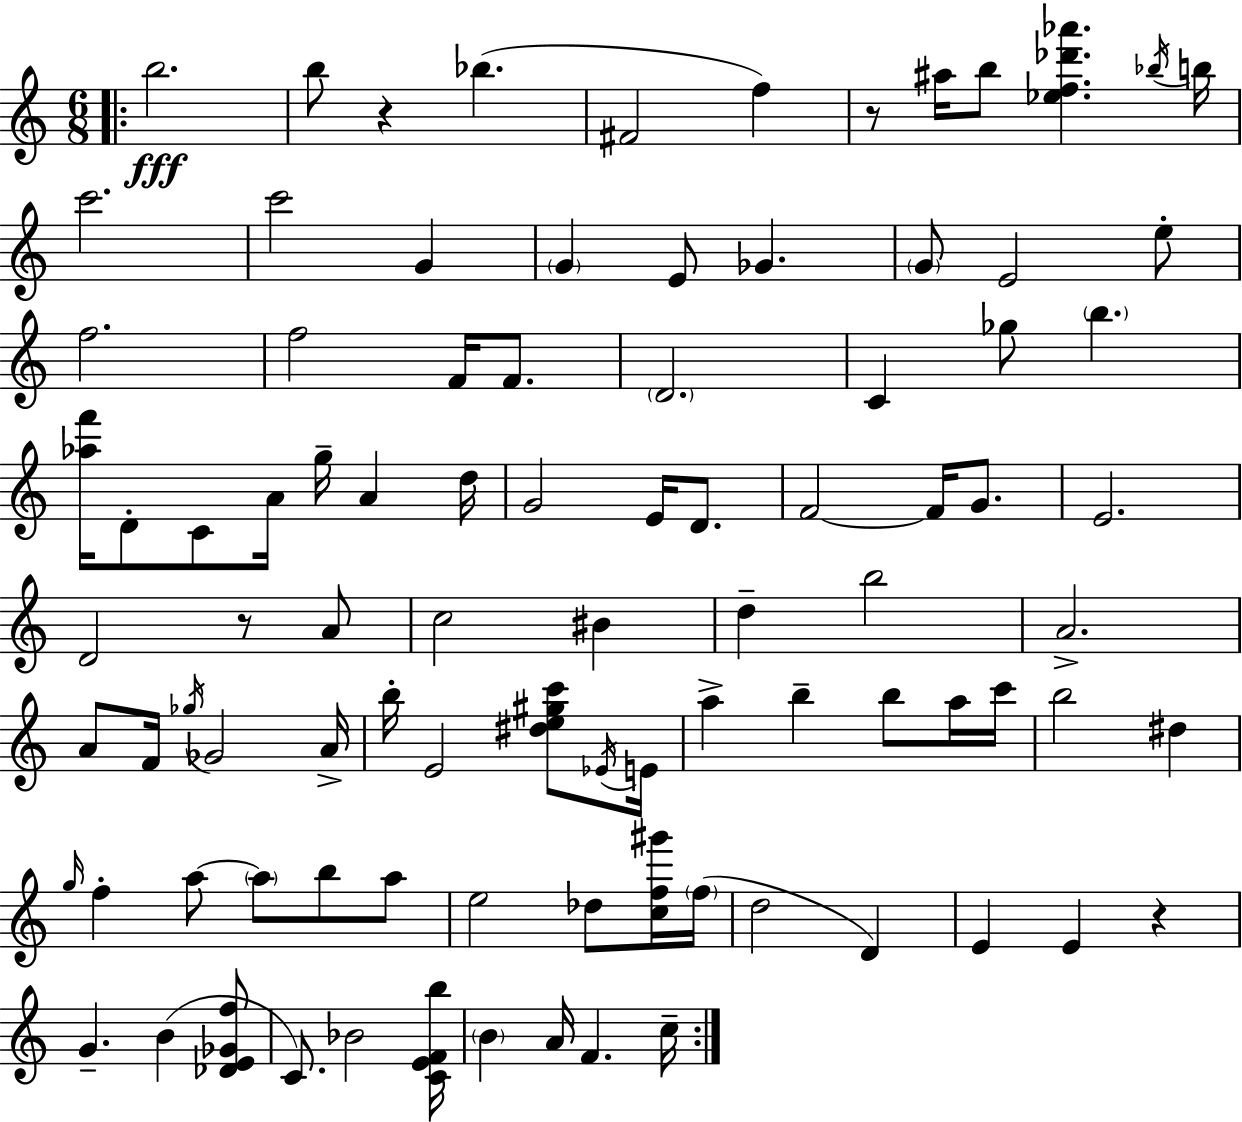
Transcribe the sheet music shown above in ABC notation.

X:1
T:
M:6/8
L:1/8
K:C
|: !fff!b6 | b z2 (_b3 | ^F4 =f2) | z ^a/2 b [_ef_d'_a']3 {/_b/2} =b/2 |
c'6 | c'4 G2 | G2 E _G3 | G E4 .e |
f6 | f4 F/2 F3/2 | D6 | C2 _g b3 |
[_af']/2 .D C =A/2 !tenuto!g/2 =A2 d/2 | G4 E/2 D3/2 | F4- F/2 G3/2 | E6 |
D4 z A | c4 ^B2 | !tenuto!d2 b4 | !accent!A6 |
A F/2 {/_g/2} _G4 !accent!A/2 | .b/2 E4 [^de^gc'] {/_E/2} =E/2 | !accent!a2 !tenuto!b2 b a/2 c'/2 | b4 ^d2 |
{g/2} .f2 a- a b a | e4 _d [cf^g']/2 (f/2 | d4 D2) | E2 E2 z2 |
!tenuto!G3 (B2 [_DE_Gf] | C3/2) _B4 [CEF=b]/2 | B2 A/2 F3 !tenuto!c/2 :|